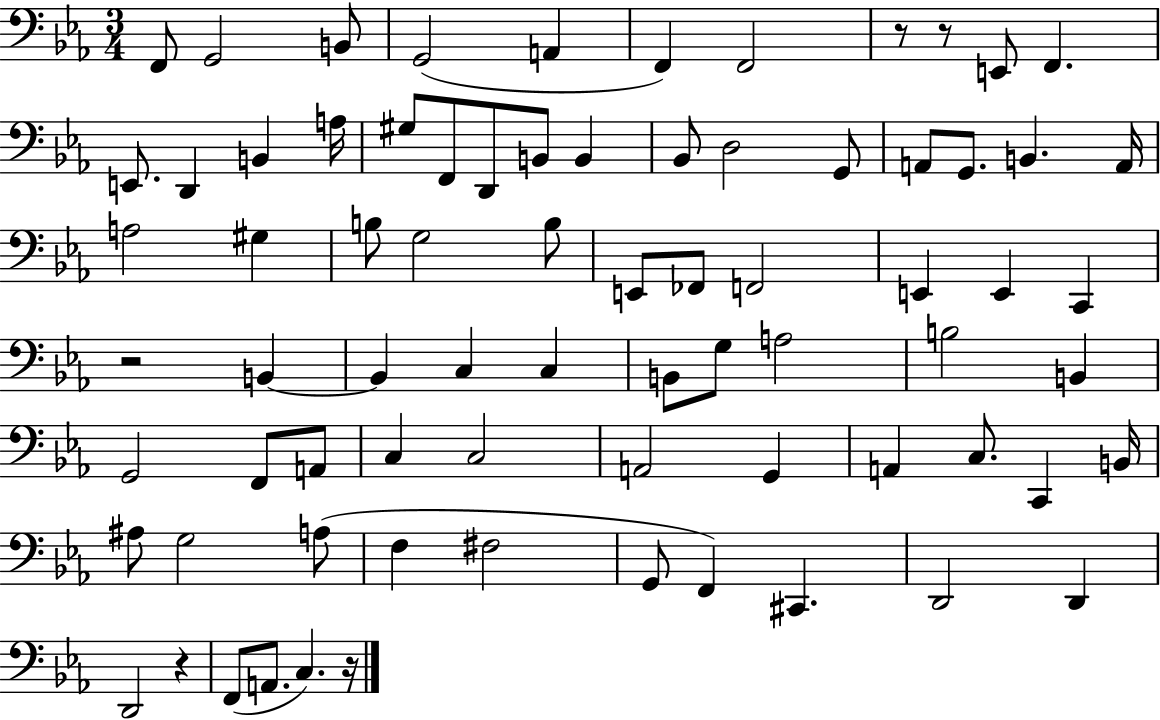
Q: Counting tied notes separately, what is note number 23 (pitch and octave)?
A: G2